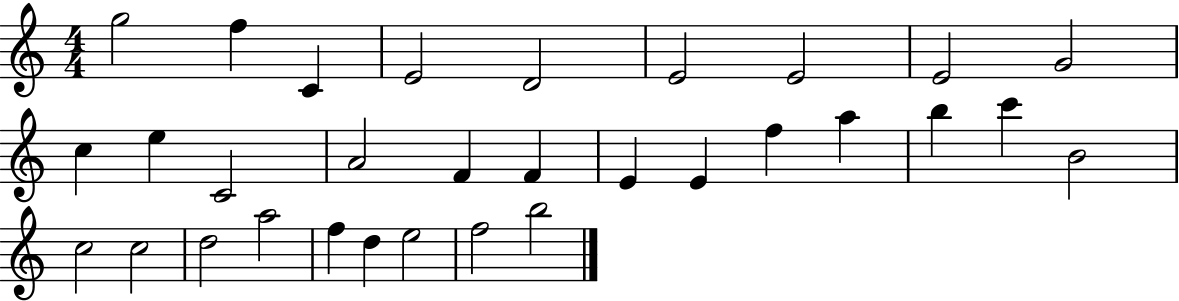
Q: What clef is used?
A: treble